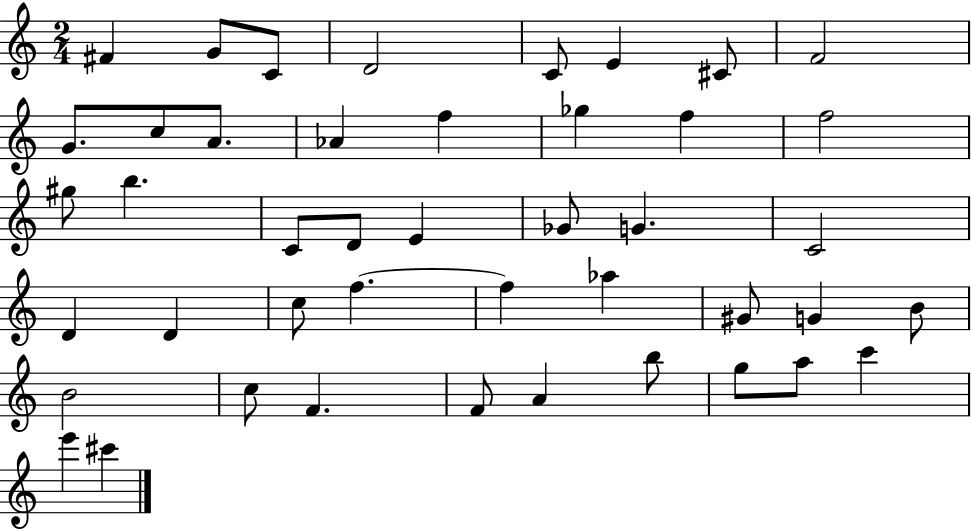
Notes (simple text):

F#4/q G4/e C4/e D4/h C4/e E4/q C#4/e F4/h G4/e. C5/e A4/e. Ab4/q F5/q Gb5/q F5/q F5/h G#5/e B5/q. C4/e D4/e E4/q Gb4/e G4/q. C4/h D4/q D4/q C5/e F5/q. F5/q Ab5/q G#4/e G4/q B4/e B4/h C5/e F4/q. F4/e A4/q B5/e G5/e A5/e C6/q E6/q C#6/q